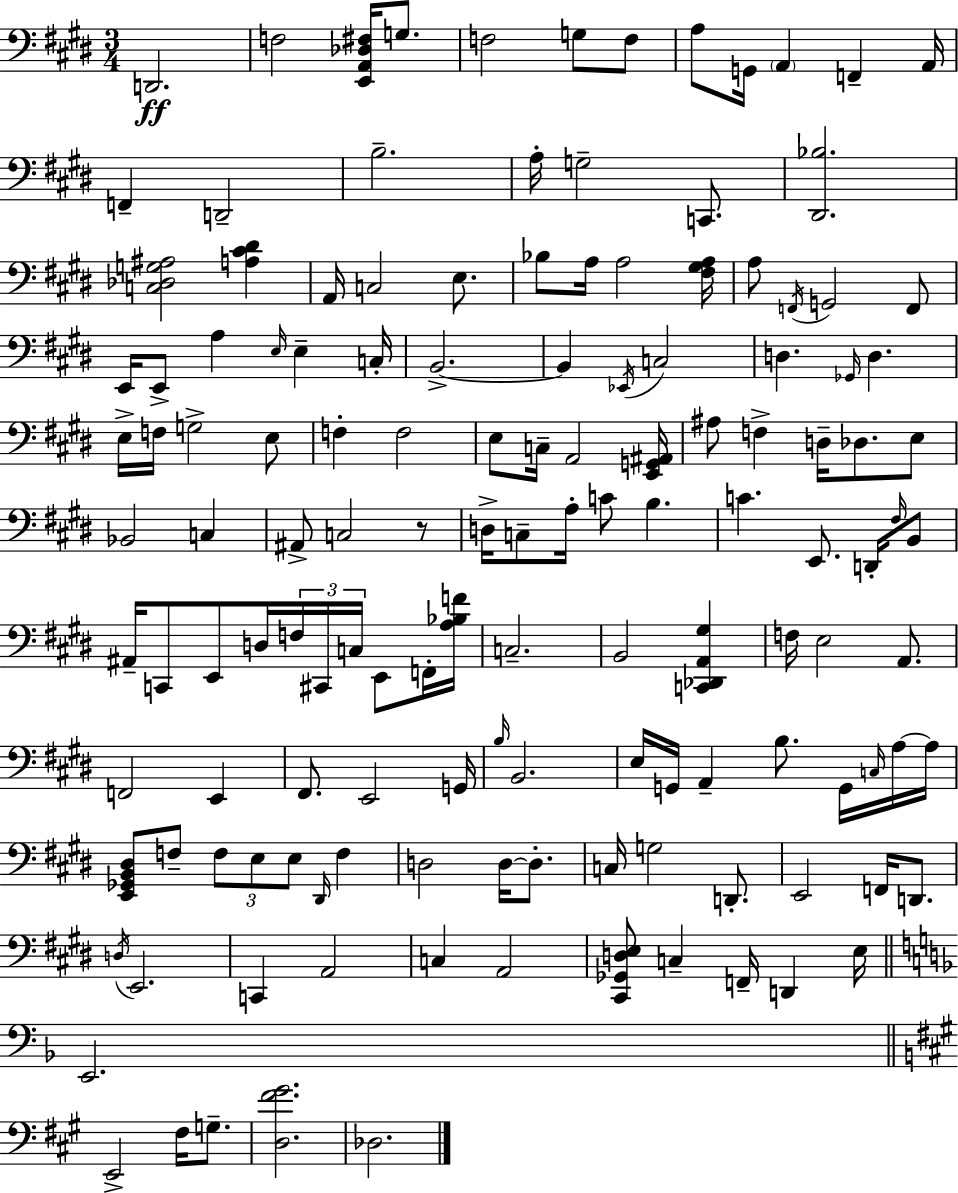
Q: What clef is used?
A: bass